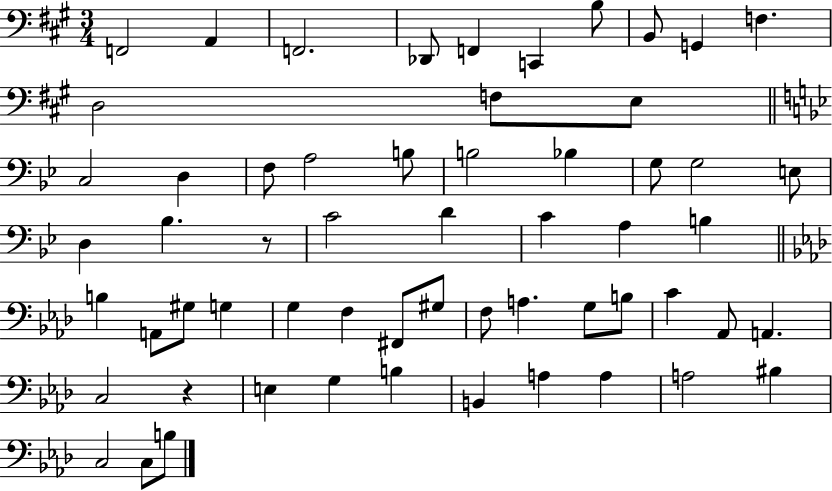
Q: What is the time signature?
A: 3/4